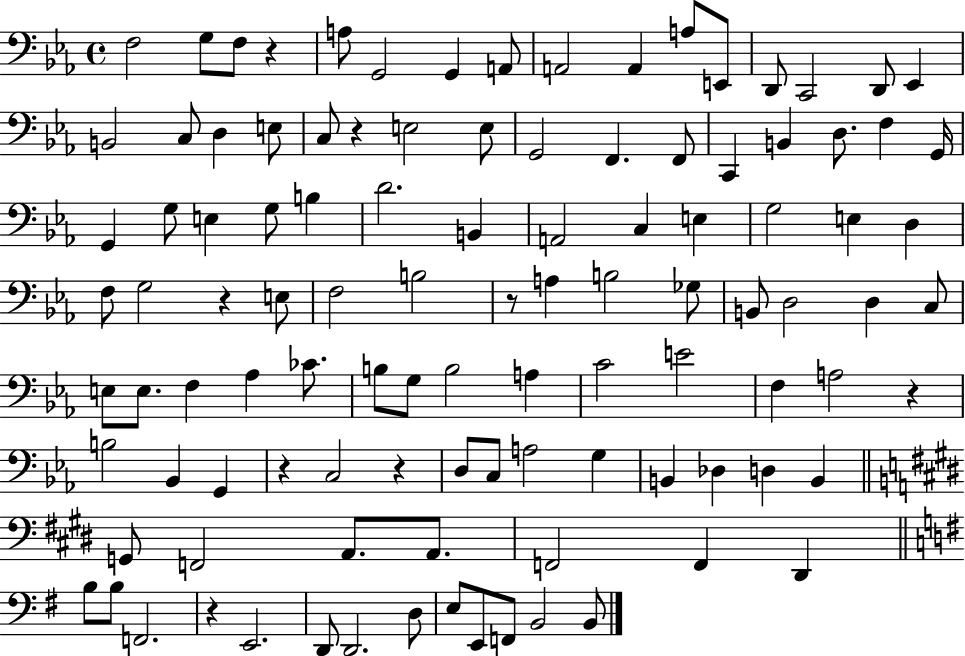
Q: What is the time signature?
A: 4/4